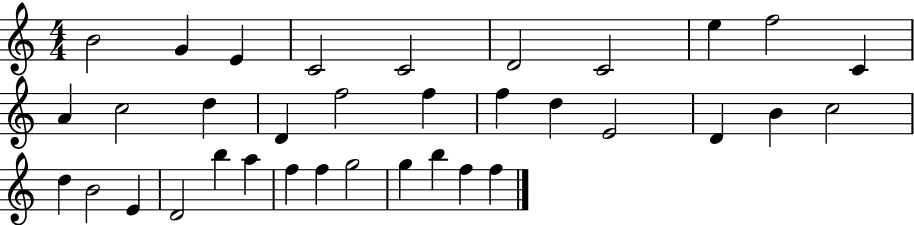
B4/h G4/q E4/q C4/h C4/h D4/h C4/h E5/q F5/h C4/q A4/q C5/h D5/q D4/q F5/h F5/q F5/q D5/q E4/h D4/q B4/q C5/h D5/q B4/h E4/q D4/h B5/q A5/q F5/q F5/q G5/h G5/q B5/q F5/q F5/q